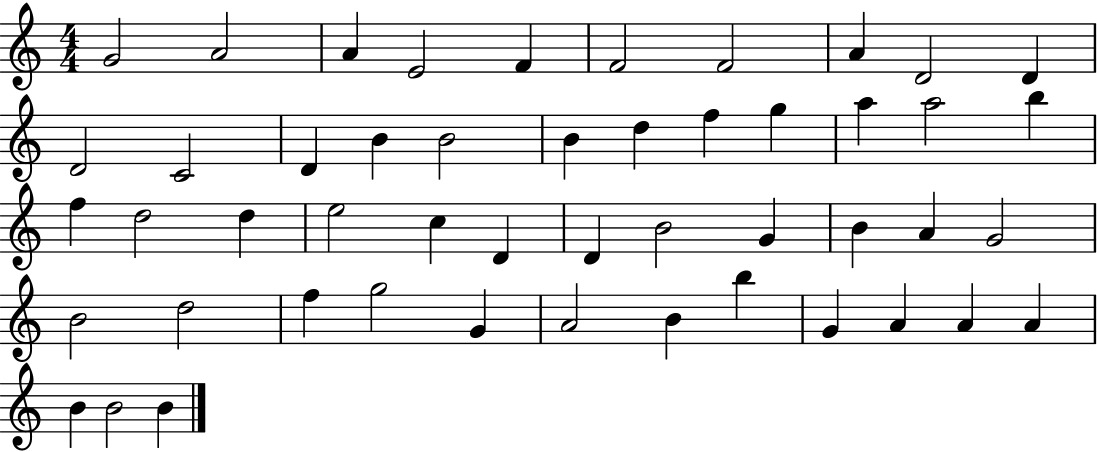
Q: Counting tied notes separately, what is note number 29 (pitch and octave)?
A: D4